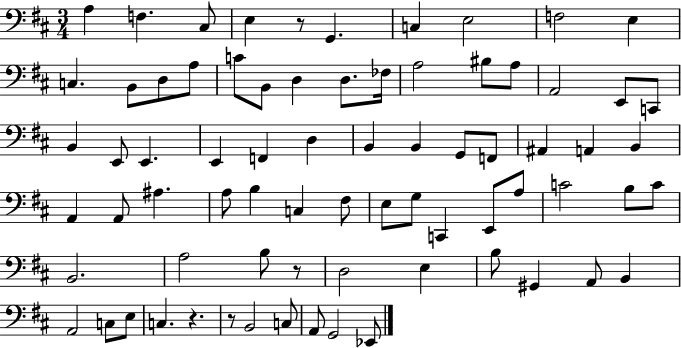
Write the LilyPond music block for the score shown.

{
  \clef bass
  \numericTimeSignature
  \time 3/4
  \key d \major
  a4 f4. cis8 | e4 r8 g,4. | c4 e2 | f2 e4 | \break c4. b,8 d8 a8 | c'8 b,8 d4 d8. fes16 | a2 bis8 a8 | a,2 e,8 c,8 | \break b,4 e,8 e,4. | e,4 f,4 d4 | b,4 b,4 g,8 f,8 | ais,4 a,4 b,4 | \break a,4 a,8 ais4. | a8 b4 c4 fis8 | e8 g8 c,4 e,8 a8 | c'2 b8 c'8 | \break b,2. | a2 b8 r8 | d2 e4 | b8 gis,4 a,8 b,4 | \break a,2 c8 e8 | c4. r4. | r8 b,2 c8 | a,8 g,2 ees,8 | \break \bar "|."
}